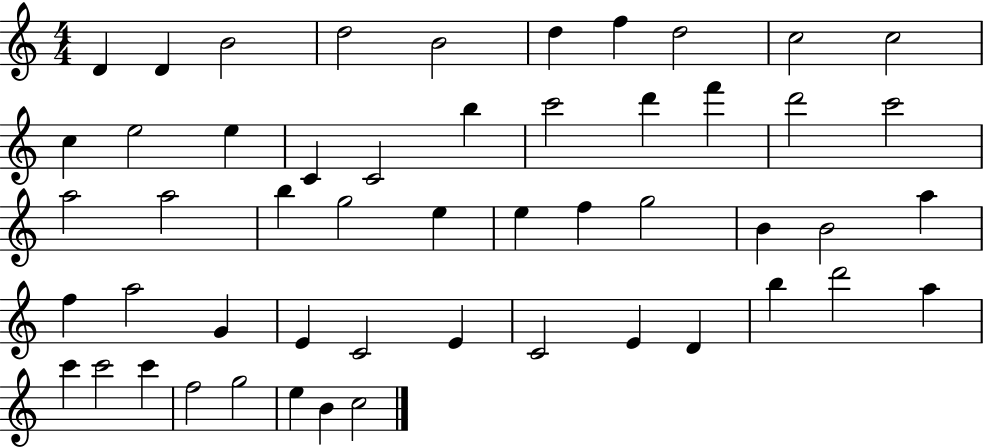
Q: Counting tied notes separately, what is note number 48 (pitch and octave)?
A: F5